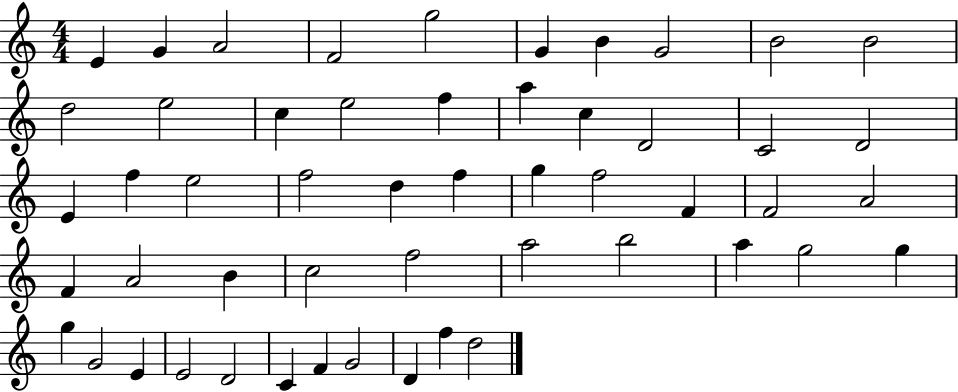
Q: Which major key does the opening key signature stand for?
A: C major